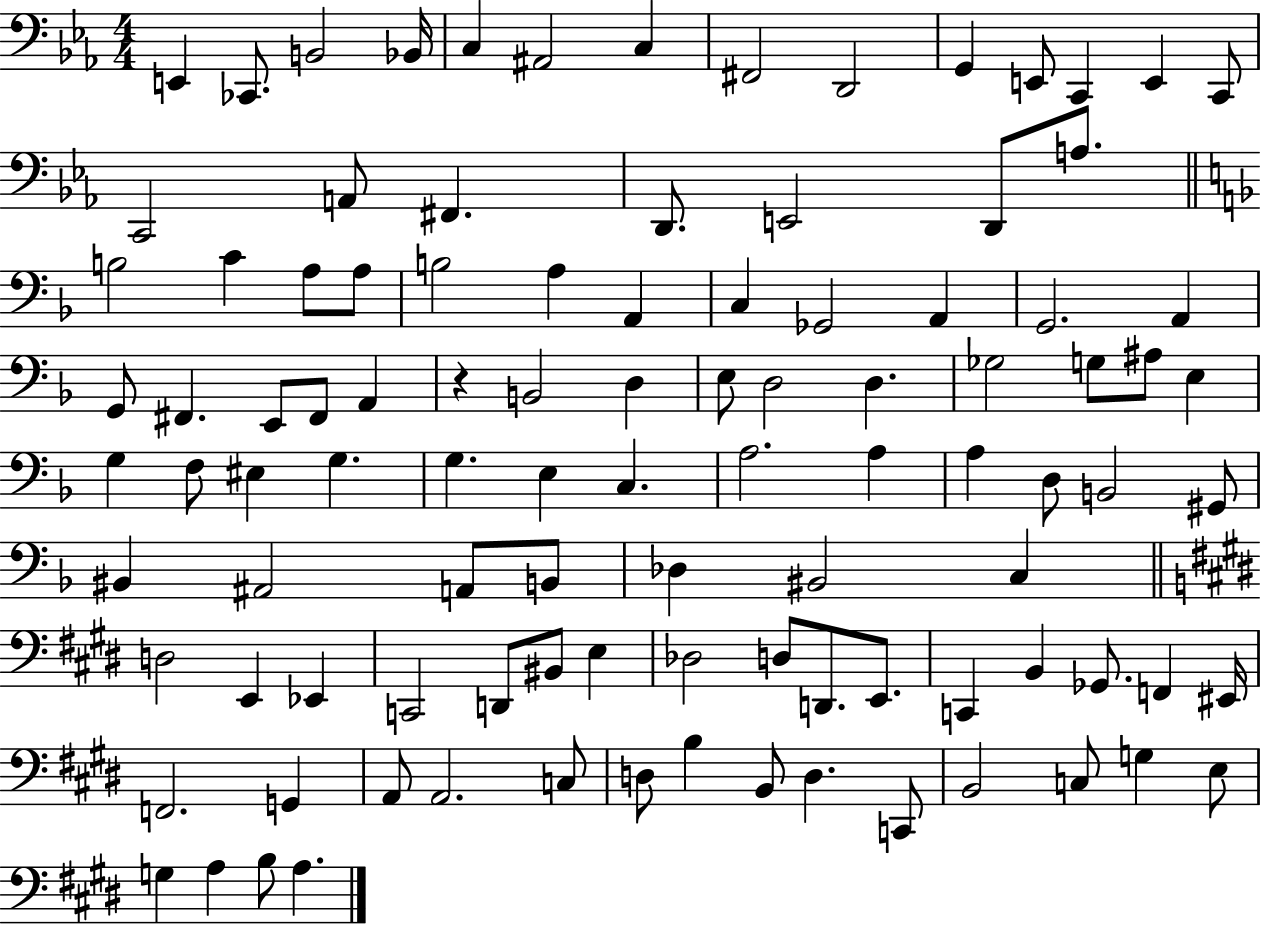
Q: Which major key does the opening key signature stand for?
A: Eb major